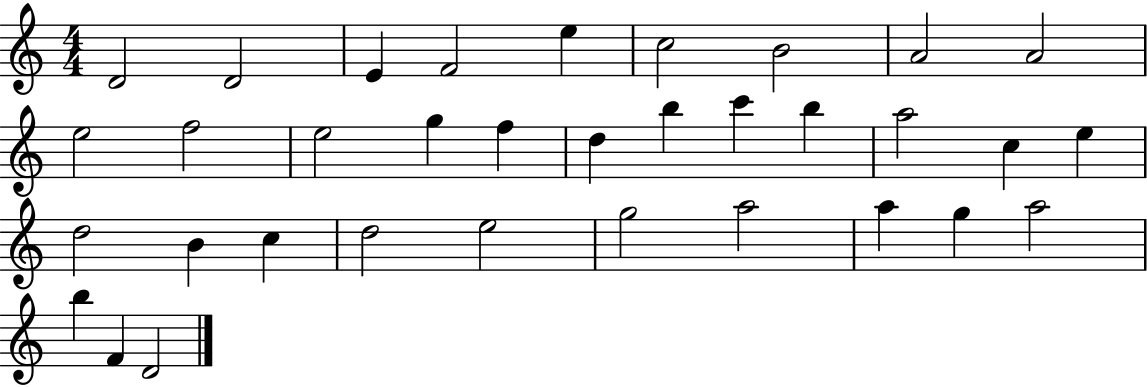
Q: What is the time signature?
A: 4/4